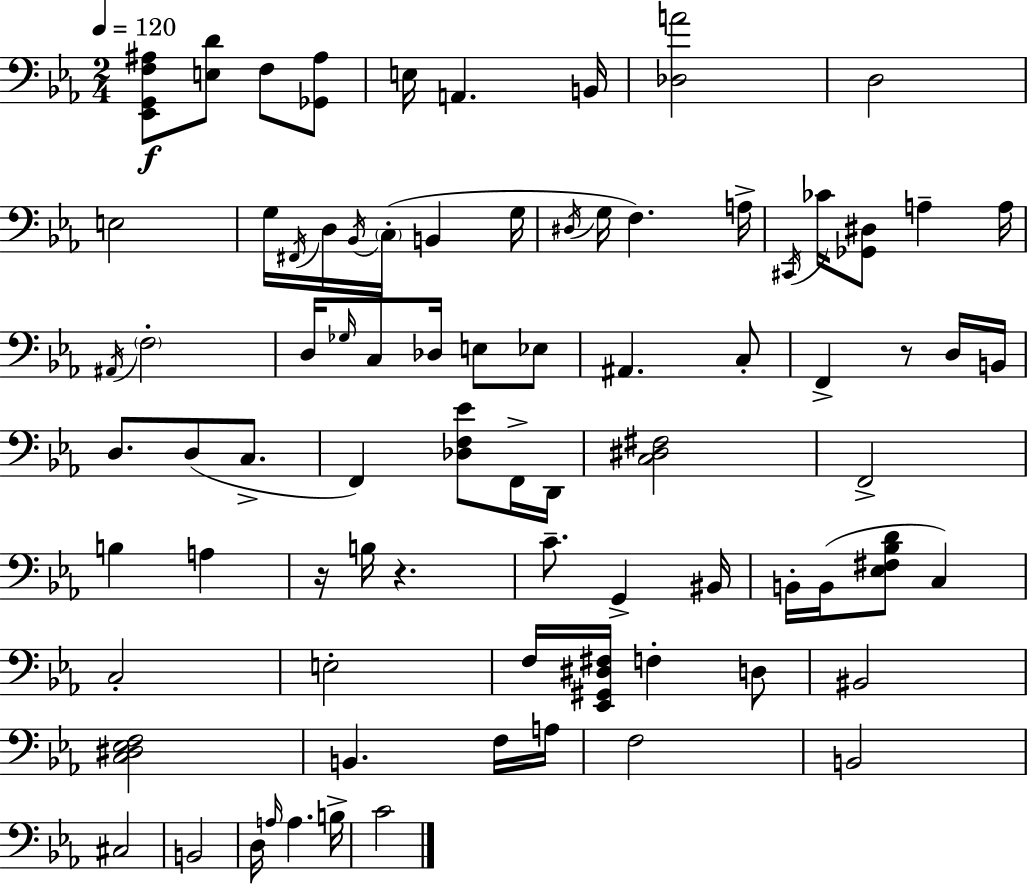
{
  \clef bass
  \numericTimeSignature
  \time 2/4
  \key c \minor
  \tempo 4 = 120
  <ees, g, f ais>8\f <e d'>8 f8 <ges, ais>8 | e16 a,4. b,16 | <des a'>2 | d2 | \break e2 | g16 \acciaccatura { fis,16 } d16 \acciaccatura { bes,16 } \parenthesize c16-.( b,4 g16 | \acciaccatura { dis16 } g16 f4.) a16-> | \acciaccatura { cis,16 } ces'16 <ges, dis>8 a4-- a16 | \break \acciaccatura { ais,16 } \parenthesize f2-. | d16 \grace { ges16 } c8 des16 e8 ees8 | ais,4. c8-. | f,4-> r8 d16 b,16 | \break d8. d8( c8.-> | f,4) <des f ees'>8 f,16-> d,16 | <c dis fis>2 | f,2-> | \break b4 a4 | r16 b16 r4. | c'8.-- g,4-> bis,16 | b,16-. b,16( <ees fis bes d'>8 c4) | \break c2-. | e2-. | f16 <ees, gis, dis fis>16 f4-. d8 | bis,2 | \break <c dis ees f>2 | b,4. f16 a16 | f2 | b,2 | \break cis2 | b,2 | d16 \grace { a16 } a4. b16-> | c'2 | \break \bar "|."
}